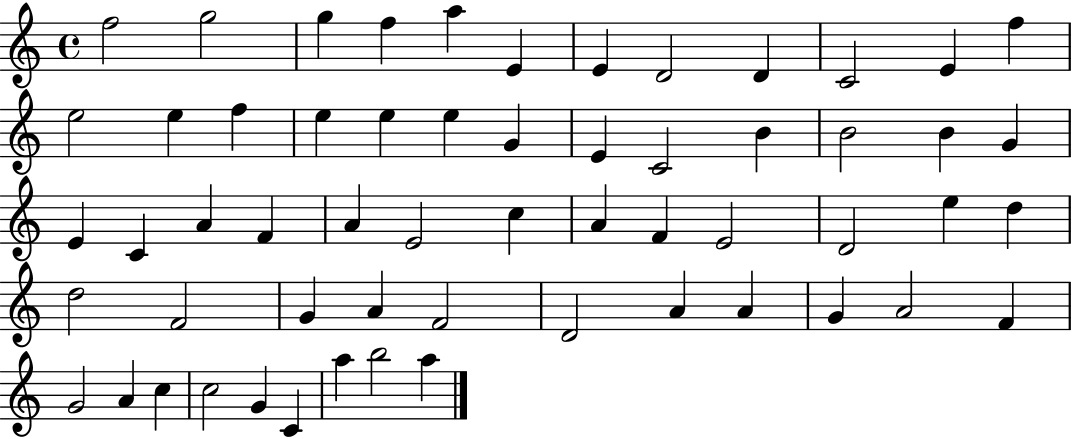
F5/h G5/h G5/q F5/q A5/q E4/q E4/q D4/h D4/q C4/h E4/q F5/q E5/h E5/q F5/q E5/q E5/q E5/q G4/q E4/q C4/h B4/q B4/h B4/q G4/q E4/q C4/q A4/q F4/q A4/q E4/h C5/q A4/q F4/q E4/h D4/h E5/q D5/q D5/h F4/h G4/q A4/q F4/h D4/h A4/q A4/q G4/q A4/h F4/q G4/h A4/q C5/q C5/h G4/q C4/q A5/q B5/h A5/q